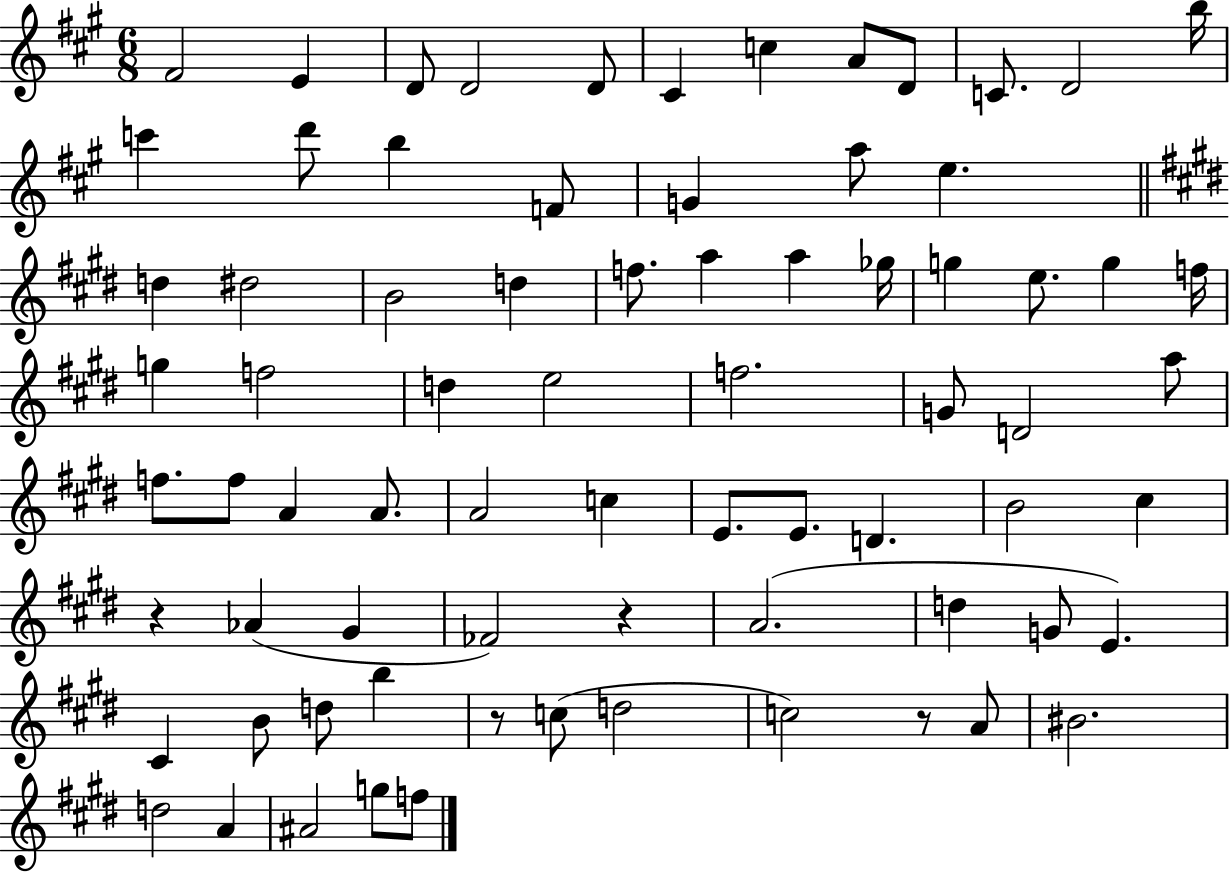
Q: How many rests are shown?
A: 4